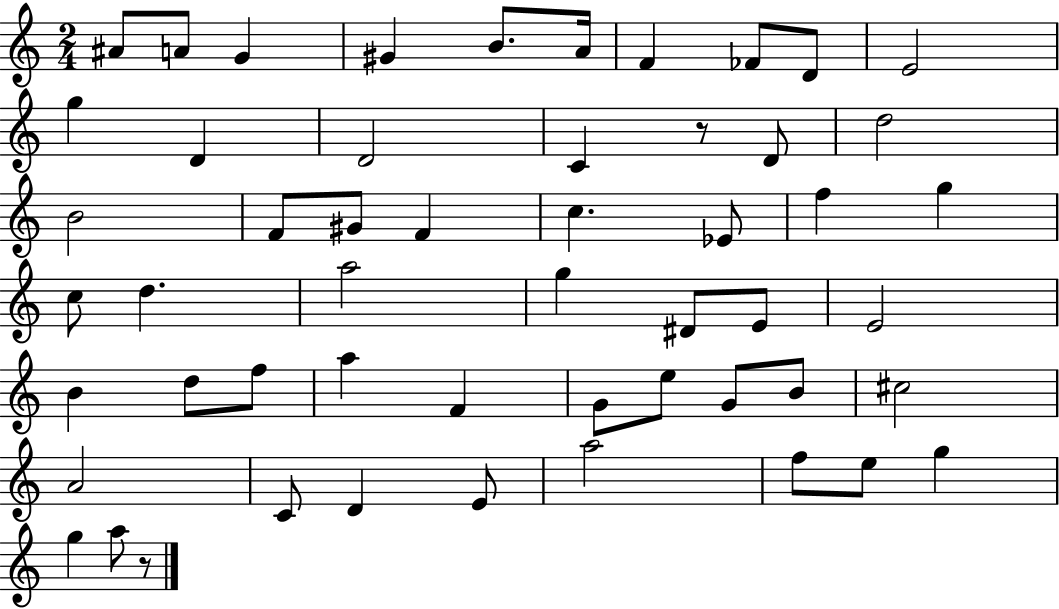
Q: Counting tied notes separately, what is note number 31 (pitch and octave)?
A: E4